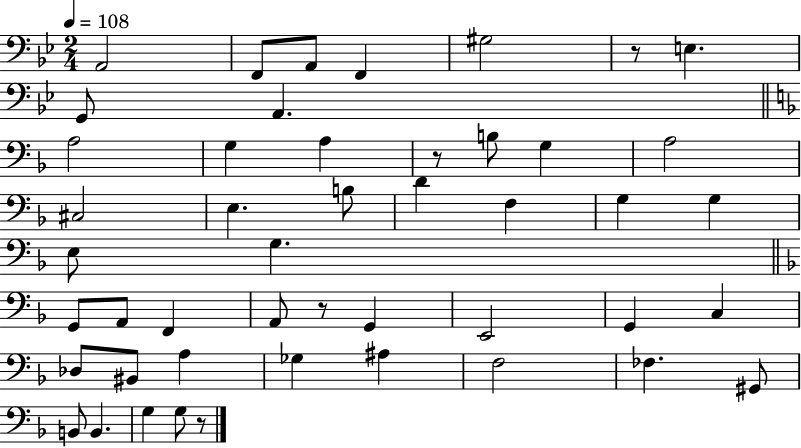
{
  \clef bass
  \numericTimeSignature
  \time 2/4
  \key bes \major
  \tempo 4 = 108
  a,2 | f,8 a,8 f,4 | gis2 | r8 e4. | \break g,8 a,4. | \bar "||" \break \key d \minor a2 | g4 a4 | r8 b8 g4 | a2 | \break cis2 | e4. b8 | d'4 f4 | g4 g4 | \break e8 g4. | \bar "||" \break \key d \minor g,8 a,8 f,4 | a,8 r8 g,4 | e,2 | g,4 c4 | \break des8 bis,8 a4 | ges4 ais4 | f2 | fes4. gis,8 | \break b,8 b,4. | g4 g8 r8 | \bar "|."
}